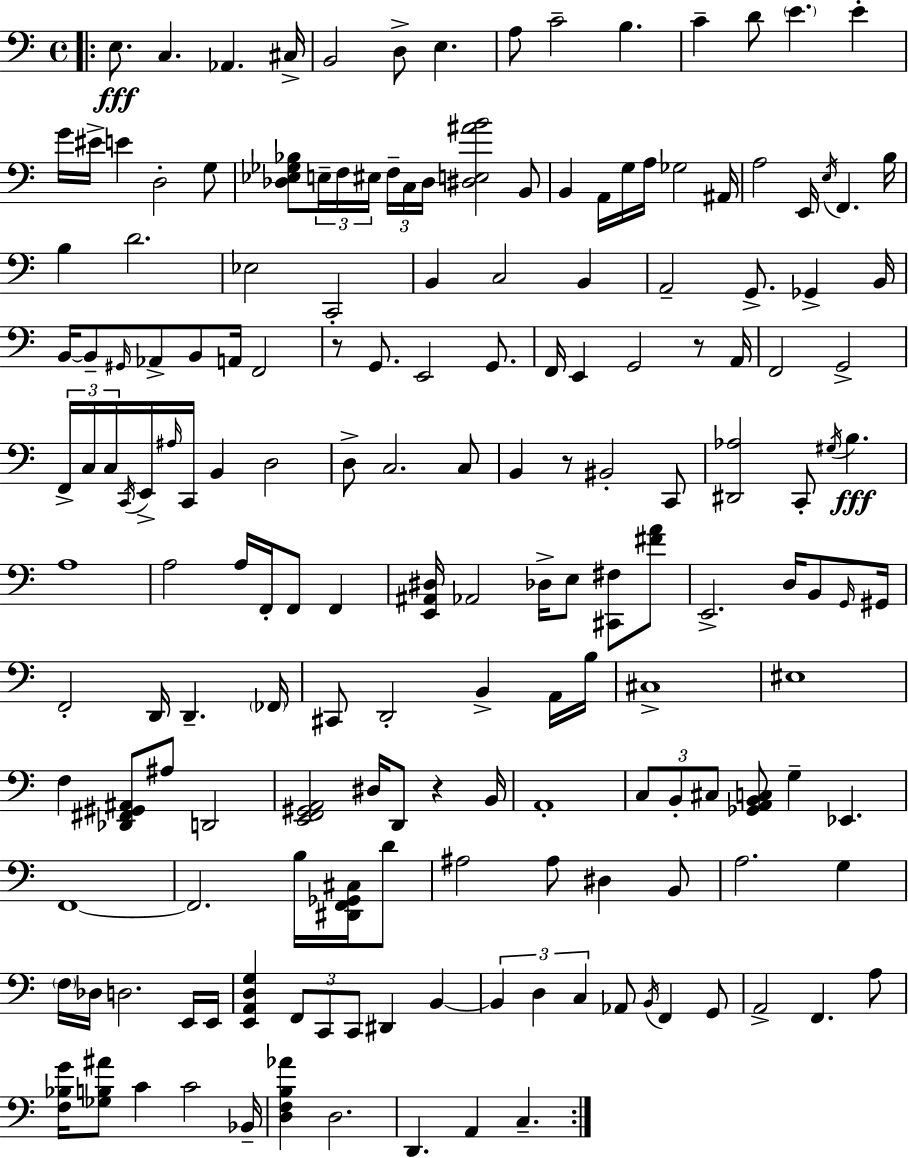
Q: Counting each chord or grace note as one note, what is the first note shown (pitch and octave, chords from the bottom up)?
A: E3